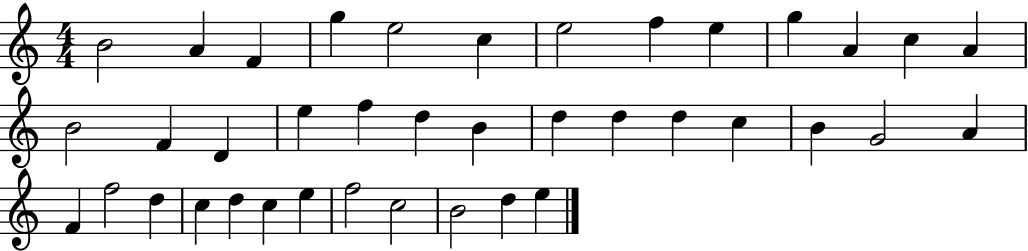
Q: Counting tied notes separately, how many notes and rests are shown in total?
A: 39